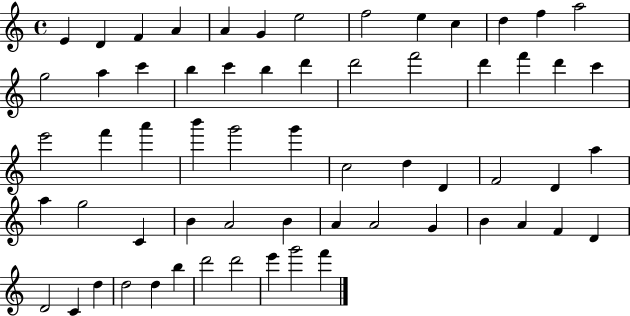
{
  \clef treble
  \time 4/4
  \defaultTimeSignature
  \key c \major
  e'4 d'4 f'4 a'4 | a'4 g'4 e''2 | f''2 e''4 c''4 | d''4 f''4 a''2 | \break g''2 a''4 c'''4 | b''4 c'''4 b''4 d'''4 | d'''2 f'''2 | d'''4 f'''4 d'''4 c'''4 | \break e'''2 f'''4 a'''4 | b'''4 g'''2 g'''4 | c''2 d''4 d'4 | f'2 d'4 a''4 | \break a''4 g''2 c'4 | b'4 a'2 b'4 | a'4 a'2 g'4 | b'4 a'4 f'4 d'4 | \break d'2 c'4 d''4 | d''2 d''4 b''4 | d'''2 d'''2 | e'''4 g'''2 f'''4 | \break \bar "|."
}